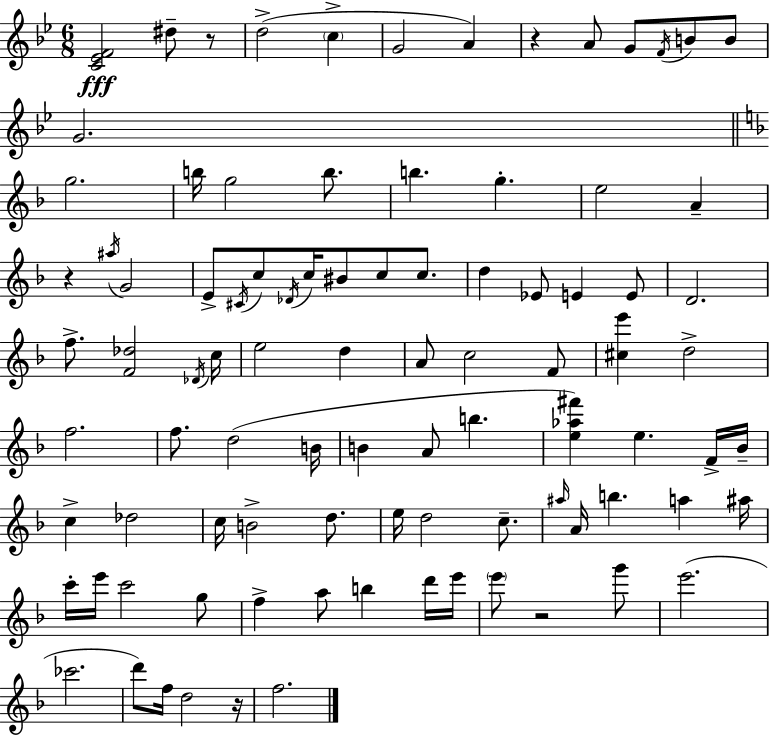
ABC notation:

X:1
T:
M:6/8
L:1/8
K:Gm
!fff![CEF]4 !tenuto!^d z | (!accent!d4 !accent!c2 | G4 A2) | z2 A G {/F/2} =B =B |
G6 ||
K:F
g6 | =b/2 g4 =b3/2 | =b3 .g3 | e4 !tenuto!A2 |
z2 {/^a/2} G4 | !accent!E {/^C/2} =c {/_D/2} =c/2 ^B =c =c3/2 | d2 _E =E2 =E | D6 |
!accent!f3/2 [F_d]4 {/_D/2} c/2 | e4 d2 | A c4 F | [^ce']2 !accent!d4 |
f6 | f3/2 (d4 =B/2 | =B2 A =b3 | [e_a^f']2) e3 !accent!=F/2 !tenuto!B/2 |
!accent!c2 _d4 | c/2 !accent!=B4 d3/2 | e/2 d4 !tenuto!c3/2 | {^a/2} =A/2 =b3 =a2 ^a/2 |
.c'/2 e'/2 c'4 g | !accent!f2 a =b2 d'/2 e'/2 | e' z4 g' | (e'6 |
_c'6 | d') f/2 d4 z/2 | f6 |]